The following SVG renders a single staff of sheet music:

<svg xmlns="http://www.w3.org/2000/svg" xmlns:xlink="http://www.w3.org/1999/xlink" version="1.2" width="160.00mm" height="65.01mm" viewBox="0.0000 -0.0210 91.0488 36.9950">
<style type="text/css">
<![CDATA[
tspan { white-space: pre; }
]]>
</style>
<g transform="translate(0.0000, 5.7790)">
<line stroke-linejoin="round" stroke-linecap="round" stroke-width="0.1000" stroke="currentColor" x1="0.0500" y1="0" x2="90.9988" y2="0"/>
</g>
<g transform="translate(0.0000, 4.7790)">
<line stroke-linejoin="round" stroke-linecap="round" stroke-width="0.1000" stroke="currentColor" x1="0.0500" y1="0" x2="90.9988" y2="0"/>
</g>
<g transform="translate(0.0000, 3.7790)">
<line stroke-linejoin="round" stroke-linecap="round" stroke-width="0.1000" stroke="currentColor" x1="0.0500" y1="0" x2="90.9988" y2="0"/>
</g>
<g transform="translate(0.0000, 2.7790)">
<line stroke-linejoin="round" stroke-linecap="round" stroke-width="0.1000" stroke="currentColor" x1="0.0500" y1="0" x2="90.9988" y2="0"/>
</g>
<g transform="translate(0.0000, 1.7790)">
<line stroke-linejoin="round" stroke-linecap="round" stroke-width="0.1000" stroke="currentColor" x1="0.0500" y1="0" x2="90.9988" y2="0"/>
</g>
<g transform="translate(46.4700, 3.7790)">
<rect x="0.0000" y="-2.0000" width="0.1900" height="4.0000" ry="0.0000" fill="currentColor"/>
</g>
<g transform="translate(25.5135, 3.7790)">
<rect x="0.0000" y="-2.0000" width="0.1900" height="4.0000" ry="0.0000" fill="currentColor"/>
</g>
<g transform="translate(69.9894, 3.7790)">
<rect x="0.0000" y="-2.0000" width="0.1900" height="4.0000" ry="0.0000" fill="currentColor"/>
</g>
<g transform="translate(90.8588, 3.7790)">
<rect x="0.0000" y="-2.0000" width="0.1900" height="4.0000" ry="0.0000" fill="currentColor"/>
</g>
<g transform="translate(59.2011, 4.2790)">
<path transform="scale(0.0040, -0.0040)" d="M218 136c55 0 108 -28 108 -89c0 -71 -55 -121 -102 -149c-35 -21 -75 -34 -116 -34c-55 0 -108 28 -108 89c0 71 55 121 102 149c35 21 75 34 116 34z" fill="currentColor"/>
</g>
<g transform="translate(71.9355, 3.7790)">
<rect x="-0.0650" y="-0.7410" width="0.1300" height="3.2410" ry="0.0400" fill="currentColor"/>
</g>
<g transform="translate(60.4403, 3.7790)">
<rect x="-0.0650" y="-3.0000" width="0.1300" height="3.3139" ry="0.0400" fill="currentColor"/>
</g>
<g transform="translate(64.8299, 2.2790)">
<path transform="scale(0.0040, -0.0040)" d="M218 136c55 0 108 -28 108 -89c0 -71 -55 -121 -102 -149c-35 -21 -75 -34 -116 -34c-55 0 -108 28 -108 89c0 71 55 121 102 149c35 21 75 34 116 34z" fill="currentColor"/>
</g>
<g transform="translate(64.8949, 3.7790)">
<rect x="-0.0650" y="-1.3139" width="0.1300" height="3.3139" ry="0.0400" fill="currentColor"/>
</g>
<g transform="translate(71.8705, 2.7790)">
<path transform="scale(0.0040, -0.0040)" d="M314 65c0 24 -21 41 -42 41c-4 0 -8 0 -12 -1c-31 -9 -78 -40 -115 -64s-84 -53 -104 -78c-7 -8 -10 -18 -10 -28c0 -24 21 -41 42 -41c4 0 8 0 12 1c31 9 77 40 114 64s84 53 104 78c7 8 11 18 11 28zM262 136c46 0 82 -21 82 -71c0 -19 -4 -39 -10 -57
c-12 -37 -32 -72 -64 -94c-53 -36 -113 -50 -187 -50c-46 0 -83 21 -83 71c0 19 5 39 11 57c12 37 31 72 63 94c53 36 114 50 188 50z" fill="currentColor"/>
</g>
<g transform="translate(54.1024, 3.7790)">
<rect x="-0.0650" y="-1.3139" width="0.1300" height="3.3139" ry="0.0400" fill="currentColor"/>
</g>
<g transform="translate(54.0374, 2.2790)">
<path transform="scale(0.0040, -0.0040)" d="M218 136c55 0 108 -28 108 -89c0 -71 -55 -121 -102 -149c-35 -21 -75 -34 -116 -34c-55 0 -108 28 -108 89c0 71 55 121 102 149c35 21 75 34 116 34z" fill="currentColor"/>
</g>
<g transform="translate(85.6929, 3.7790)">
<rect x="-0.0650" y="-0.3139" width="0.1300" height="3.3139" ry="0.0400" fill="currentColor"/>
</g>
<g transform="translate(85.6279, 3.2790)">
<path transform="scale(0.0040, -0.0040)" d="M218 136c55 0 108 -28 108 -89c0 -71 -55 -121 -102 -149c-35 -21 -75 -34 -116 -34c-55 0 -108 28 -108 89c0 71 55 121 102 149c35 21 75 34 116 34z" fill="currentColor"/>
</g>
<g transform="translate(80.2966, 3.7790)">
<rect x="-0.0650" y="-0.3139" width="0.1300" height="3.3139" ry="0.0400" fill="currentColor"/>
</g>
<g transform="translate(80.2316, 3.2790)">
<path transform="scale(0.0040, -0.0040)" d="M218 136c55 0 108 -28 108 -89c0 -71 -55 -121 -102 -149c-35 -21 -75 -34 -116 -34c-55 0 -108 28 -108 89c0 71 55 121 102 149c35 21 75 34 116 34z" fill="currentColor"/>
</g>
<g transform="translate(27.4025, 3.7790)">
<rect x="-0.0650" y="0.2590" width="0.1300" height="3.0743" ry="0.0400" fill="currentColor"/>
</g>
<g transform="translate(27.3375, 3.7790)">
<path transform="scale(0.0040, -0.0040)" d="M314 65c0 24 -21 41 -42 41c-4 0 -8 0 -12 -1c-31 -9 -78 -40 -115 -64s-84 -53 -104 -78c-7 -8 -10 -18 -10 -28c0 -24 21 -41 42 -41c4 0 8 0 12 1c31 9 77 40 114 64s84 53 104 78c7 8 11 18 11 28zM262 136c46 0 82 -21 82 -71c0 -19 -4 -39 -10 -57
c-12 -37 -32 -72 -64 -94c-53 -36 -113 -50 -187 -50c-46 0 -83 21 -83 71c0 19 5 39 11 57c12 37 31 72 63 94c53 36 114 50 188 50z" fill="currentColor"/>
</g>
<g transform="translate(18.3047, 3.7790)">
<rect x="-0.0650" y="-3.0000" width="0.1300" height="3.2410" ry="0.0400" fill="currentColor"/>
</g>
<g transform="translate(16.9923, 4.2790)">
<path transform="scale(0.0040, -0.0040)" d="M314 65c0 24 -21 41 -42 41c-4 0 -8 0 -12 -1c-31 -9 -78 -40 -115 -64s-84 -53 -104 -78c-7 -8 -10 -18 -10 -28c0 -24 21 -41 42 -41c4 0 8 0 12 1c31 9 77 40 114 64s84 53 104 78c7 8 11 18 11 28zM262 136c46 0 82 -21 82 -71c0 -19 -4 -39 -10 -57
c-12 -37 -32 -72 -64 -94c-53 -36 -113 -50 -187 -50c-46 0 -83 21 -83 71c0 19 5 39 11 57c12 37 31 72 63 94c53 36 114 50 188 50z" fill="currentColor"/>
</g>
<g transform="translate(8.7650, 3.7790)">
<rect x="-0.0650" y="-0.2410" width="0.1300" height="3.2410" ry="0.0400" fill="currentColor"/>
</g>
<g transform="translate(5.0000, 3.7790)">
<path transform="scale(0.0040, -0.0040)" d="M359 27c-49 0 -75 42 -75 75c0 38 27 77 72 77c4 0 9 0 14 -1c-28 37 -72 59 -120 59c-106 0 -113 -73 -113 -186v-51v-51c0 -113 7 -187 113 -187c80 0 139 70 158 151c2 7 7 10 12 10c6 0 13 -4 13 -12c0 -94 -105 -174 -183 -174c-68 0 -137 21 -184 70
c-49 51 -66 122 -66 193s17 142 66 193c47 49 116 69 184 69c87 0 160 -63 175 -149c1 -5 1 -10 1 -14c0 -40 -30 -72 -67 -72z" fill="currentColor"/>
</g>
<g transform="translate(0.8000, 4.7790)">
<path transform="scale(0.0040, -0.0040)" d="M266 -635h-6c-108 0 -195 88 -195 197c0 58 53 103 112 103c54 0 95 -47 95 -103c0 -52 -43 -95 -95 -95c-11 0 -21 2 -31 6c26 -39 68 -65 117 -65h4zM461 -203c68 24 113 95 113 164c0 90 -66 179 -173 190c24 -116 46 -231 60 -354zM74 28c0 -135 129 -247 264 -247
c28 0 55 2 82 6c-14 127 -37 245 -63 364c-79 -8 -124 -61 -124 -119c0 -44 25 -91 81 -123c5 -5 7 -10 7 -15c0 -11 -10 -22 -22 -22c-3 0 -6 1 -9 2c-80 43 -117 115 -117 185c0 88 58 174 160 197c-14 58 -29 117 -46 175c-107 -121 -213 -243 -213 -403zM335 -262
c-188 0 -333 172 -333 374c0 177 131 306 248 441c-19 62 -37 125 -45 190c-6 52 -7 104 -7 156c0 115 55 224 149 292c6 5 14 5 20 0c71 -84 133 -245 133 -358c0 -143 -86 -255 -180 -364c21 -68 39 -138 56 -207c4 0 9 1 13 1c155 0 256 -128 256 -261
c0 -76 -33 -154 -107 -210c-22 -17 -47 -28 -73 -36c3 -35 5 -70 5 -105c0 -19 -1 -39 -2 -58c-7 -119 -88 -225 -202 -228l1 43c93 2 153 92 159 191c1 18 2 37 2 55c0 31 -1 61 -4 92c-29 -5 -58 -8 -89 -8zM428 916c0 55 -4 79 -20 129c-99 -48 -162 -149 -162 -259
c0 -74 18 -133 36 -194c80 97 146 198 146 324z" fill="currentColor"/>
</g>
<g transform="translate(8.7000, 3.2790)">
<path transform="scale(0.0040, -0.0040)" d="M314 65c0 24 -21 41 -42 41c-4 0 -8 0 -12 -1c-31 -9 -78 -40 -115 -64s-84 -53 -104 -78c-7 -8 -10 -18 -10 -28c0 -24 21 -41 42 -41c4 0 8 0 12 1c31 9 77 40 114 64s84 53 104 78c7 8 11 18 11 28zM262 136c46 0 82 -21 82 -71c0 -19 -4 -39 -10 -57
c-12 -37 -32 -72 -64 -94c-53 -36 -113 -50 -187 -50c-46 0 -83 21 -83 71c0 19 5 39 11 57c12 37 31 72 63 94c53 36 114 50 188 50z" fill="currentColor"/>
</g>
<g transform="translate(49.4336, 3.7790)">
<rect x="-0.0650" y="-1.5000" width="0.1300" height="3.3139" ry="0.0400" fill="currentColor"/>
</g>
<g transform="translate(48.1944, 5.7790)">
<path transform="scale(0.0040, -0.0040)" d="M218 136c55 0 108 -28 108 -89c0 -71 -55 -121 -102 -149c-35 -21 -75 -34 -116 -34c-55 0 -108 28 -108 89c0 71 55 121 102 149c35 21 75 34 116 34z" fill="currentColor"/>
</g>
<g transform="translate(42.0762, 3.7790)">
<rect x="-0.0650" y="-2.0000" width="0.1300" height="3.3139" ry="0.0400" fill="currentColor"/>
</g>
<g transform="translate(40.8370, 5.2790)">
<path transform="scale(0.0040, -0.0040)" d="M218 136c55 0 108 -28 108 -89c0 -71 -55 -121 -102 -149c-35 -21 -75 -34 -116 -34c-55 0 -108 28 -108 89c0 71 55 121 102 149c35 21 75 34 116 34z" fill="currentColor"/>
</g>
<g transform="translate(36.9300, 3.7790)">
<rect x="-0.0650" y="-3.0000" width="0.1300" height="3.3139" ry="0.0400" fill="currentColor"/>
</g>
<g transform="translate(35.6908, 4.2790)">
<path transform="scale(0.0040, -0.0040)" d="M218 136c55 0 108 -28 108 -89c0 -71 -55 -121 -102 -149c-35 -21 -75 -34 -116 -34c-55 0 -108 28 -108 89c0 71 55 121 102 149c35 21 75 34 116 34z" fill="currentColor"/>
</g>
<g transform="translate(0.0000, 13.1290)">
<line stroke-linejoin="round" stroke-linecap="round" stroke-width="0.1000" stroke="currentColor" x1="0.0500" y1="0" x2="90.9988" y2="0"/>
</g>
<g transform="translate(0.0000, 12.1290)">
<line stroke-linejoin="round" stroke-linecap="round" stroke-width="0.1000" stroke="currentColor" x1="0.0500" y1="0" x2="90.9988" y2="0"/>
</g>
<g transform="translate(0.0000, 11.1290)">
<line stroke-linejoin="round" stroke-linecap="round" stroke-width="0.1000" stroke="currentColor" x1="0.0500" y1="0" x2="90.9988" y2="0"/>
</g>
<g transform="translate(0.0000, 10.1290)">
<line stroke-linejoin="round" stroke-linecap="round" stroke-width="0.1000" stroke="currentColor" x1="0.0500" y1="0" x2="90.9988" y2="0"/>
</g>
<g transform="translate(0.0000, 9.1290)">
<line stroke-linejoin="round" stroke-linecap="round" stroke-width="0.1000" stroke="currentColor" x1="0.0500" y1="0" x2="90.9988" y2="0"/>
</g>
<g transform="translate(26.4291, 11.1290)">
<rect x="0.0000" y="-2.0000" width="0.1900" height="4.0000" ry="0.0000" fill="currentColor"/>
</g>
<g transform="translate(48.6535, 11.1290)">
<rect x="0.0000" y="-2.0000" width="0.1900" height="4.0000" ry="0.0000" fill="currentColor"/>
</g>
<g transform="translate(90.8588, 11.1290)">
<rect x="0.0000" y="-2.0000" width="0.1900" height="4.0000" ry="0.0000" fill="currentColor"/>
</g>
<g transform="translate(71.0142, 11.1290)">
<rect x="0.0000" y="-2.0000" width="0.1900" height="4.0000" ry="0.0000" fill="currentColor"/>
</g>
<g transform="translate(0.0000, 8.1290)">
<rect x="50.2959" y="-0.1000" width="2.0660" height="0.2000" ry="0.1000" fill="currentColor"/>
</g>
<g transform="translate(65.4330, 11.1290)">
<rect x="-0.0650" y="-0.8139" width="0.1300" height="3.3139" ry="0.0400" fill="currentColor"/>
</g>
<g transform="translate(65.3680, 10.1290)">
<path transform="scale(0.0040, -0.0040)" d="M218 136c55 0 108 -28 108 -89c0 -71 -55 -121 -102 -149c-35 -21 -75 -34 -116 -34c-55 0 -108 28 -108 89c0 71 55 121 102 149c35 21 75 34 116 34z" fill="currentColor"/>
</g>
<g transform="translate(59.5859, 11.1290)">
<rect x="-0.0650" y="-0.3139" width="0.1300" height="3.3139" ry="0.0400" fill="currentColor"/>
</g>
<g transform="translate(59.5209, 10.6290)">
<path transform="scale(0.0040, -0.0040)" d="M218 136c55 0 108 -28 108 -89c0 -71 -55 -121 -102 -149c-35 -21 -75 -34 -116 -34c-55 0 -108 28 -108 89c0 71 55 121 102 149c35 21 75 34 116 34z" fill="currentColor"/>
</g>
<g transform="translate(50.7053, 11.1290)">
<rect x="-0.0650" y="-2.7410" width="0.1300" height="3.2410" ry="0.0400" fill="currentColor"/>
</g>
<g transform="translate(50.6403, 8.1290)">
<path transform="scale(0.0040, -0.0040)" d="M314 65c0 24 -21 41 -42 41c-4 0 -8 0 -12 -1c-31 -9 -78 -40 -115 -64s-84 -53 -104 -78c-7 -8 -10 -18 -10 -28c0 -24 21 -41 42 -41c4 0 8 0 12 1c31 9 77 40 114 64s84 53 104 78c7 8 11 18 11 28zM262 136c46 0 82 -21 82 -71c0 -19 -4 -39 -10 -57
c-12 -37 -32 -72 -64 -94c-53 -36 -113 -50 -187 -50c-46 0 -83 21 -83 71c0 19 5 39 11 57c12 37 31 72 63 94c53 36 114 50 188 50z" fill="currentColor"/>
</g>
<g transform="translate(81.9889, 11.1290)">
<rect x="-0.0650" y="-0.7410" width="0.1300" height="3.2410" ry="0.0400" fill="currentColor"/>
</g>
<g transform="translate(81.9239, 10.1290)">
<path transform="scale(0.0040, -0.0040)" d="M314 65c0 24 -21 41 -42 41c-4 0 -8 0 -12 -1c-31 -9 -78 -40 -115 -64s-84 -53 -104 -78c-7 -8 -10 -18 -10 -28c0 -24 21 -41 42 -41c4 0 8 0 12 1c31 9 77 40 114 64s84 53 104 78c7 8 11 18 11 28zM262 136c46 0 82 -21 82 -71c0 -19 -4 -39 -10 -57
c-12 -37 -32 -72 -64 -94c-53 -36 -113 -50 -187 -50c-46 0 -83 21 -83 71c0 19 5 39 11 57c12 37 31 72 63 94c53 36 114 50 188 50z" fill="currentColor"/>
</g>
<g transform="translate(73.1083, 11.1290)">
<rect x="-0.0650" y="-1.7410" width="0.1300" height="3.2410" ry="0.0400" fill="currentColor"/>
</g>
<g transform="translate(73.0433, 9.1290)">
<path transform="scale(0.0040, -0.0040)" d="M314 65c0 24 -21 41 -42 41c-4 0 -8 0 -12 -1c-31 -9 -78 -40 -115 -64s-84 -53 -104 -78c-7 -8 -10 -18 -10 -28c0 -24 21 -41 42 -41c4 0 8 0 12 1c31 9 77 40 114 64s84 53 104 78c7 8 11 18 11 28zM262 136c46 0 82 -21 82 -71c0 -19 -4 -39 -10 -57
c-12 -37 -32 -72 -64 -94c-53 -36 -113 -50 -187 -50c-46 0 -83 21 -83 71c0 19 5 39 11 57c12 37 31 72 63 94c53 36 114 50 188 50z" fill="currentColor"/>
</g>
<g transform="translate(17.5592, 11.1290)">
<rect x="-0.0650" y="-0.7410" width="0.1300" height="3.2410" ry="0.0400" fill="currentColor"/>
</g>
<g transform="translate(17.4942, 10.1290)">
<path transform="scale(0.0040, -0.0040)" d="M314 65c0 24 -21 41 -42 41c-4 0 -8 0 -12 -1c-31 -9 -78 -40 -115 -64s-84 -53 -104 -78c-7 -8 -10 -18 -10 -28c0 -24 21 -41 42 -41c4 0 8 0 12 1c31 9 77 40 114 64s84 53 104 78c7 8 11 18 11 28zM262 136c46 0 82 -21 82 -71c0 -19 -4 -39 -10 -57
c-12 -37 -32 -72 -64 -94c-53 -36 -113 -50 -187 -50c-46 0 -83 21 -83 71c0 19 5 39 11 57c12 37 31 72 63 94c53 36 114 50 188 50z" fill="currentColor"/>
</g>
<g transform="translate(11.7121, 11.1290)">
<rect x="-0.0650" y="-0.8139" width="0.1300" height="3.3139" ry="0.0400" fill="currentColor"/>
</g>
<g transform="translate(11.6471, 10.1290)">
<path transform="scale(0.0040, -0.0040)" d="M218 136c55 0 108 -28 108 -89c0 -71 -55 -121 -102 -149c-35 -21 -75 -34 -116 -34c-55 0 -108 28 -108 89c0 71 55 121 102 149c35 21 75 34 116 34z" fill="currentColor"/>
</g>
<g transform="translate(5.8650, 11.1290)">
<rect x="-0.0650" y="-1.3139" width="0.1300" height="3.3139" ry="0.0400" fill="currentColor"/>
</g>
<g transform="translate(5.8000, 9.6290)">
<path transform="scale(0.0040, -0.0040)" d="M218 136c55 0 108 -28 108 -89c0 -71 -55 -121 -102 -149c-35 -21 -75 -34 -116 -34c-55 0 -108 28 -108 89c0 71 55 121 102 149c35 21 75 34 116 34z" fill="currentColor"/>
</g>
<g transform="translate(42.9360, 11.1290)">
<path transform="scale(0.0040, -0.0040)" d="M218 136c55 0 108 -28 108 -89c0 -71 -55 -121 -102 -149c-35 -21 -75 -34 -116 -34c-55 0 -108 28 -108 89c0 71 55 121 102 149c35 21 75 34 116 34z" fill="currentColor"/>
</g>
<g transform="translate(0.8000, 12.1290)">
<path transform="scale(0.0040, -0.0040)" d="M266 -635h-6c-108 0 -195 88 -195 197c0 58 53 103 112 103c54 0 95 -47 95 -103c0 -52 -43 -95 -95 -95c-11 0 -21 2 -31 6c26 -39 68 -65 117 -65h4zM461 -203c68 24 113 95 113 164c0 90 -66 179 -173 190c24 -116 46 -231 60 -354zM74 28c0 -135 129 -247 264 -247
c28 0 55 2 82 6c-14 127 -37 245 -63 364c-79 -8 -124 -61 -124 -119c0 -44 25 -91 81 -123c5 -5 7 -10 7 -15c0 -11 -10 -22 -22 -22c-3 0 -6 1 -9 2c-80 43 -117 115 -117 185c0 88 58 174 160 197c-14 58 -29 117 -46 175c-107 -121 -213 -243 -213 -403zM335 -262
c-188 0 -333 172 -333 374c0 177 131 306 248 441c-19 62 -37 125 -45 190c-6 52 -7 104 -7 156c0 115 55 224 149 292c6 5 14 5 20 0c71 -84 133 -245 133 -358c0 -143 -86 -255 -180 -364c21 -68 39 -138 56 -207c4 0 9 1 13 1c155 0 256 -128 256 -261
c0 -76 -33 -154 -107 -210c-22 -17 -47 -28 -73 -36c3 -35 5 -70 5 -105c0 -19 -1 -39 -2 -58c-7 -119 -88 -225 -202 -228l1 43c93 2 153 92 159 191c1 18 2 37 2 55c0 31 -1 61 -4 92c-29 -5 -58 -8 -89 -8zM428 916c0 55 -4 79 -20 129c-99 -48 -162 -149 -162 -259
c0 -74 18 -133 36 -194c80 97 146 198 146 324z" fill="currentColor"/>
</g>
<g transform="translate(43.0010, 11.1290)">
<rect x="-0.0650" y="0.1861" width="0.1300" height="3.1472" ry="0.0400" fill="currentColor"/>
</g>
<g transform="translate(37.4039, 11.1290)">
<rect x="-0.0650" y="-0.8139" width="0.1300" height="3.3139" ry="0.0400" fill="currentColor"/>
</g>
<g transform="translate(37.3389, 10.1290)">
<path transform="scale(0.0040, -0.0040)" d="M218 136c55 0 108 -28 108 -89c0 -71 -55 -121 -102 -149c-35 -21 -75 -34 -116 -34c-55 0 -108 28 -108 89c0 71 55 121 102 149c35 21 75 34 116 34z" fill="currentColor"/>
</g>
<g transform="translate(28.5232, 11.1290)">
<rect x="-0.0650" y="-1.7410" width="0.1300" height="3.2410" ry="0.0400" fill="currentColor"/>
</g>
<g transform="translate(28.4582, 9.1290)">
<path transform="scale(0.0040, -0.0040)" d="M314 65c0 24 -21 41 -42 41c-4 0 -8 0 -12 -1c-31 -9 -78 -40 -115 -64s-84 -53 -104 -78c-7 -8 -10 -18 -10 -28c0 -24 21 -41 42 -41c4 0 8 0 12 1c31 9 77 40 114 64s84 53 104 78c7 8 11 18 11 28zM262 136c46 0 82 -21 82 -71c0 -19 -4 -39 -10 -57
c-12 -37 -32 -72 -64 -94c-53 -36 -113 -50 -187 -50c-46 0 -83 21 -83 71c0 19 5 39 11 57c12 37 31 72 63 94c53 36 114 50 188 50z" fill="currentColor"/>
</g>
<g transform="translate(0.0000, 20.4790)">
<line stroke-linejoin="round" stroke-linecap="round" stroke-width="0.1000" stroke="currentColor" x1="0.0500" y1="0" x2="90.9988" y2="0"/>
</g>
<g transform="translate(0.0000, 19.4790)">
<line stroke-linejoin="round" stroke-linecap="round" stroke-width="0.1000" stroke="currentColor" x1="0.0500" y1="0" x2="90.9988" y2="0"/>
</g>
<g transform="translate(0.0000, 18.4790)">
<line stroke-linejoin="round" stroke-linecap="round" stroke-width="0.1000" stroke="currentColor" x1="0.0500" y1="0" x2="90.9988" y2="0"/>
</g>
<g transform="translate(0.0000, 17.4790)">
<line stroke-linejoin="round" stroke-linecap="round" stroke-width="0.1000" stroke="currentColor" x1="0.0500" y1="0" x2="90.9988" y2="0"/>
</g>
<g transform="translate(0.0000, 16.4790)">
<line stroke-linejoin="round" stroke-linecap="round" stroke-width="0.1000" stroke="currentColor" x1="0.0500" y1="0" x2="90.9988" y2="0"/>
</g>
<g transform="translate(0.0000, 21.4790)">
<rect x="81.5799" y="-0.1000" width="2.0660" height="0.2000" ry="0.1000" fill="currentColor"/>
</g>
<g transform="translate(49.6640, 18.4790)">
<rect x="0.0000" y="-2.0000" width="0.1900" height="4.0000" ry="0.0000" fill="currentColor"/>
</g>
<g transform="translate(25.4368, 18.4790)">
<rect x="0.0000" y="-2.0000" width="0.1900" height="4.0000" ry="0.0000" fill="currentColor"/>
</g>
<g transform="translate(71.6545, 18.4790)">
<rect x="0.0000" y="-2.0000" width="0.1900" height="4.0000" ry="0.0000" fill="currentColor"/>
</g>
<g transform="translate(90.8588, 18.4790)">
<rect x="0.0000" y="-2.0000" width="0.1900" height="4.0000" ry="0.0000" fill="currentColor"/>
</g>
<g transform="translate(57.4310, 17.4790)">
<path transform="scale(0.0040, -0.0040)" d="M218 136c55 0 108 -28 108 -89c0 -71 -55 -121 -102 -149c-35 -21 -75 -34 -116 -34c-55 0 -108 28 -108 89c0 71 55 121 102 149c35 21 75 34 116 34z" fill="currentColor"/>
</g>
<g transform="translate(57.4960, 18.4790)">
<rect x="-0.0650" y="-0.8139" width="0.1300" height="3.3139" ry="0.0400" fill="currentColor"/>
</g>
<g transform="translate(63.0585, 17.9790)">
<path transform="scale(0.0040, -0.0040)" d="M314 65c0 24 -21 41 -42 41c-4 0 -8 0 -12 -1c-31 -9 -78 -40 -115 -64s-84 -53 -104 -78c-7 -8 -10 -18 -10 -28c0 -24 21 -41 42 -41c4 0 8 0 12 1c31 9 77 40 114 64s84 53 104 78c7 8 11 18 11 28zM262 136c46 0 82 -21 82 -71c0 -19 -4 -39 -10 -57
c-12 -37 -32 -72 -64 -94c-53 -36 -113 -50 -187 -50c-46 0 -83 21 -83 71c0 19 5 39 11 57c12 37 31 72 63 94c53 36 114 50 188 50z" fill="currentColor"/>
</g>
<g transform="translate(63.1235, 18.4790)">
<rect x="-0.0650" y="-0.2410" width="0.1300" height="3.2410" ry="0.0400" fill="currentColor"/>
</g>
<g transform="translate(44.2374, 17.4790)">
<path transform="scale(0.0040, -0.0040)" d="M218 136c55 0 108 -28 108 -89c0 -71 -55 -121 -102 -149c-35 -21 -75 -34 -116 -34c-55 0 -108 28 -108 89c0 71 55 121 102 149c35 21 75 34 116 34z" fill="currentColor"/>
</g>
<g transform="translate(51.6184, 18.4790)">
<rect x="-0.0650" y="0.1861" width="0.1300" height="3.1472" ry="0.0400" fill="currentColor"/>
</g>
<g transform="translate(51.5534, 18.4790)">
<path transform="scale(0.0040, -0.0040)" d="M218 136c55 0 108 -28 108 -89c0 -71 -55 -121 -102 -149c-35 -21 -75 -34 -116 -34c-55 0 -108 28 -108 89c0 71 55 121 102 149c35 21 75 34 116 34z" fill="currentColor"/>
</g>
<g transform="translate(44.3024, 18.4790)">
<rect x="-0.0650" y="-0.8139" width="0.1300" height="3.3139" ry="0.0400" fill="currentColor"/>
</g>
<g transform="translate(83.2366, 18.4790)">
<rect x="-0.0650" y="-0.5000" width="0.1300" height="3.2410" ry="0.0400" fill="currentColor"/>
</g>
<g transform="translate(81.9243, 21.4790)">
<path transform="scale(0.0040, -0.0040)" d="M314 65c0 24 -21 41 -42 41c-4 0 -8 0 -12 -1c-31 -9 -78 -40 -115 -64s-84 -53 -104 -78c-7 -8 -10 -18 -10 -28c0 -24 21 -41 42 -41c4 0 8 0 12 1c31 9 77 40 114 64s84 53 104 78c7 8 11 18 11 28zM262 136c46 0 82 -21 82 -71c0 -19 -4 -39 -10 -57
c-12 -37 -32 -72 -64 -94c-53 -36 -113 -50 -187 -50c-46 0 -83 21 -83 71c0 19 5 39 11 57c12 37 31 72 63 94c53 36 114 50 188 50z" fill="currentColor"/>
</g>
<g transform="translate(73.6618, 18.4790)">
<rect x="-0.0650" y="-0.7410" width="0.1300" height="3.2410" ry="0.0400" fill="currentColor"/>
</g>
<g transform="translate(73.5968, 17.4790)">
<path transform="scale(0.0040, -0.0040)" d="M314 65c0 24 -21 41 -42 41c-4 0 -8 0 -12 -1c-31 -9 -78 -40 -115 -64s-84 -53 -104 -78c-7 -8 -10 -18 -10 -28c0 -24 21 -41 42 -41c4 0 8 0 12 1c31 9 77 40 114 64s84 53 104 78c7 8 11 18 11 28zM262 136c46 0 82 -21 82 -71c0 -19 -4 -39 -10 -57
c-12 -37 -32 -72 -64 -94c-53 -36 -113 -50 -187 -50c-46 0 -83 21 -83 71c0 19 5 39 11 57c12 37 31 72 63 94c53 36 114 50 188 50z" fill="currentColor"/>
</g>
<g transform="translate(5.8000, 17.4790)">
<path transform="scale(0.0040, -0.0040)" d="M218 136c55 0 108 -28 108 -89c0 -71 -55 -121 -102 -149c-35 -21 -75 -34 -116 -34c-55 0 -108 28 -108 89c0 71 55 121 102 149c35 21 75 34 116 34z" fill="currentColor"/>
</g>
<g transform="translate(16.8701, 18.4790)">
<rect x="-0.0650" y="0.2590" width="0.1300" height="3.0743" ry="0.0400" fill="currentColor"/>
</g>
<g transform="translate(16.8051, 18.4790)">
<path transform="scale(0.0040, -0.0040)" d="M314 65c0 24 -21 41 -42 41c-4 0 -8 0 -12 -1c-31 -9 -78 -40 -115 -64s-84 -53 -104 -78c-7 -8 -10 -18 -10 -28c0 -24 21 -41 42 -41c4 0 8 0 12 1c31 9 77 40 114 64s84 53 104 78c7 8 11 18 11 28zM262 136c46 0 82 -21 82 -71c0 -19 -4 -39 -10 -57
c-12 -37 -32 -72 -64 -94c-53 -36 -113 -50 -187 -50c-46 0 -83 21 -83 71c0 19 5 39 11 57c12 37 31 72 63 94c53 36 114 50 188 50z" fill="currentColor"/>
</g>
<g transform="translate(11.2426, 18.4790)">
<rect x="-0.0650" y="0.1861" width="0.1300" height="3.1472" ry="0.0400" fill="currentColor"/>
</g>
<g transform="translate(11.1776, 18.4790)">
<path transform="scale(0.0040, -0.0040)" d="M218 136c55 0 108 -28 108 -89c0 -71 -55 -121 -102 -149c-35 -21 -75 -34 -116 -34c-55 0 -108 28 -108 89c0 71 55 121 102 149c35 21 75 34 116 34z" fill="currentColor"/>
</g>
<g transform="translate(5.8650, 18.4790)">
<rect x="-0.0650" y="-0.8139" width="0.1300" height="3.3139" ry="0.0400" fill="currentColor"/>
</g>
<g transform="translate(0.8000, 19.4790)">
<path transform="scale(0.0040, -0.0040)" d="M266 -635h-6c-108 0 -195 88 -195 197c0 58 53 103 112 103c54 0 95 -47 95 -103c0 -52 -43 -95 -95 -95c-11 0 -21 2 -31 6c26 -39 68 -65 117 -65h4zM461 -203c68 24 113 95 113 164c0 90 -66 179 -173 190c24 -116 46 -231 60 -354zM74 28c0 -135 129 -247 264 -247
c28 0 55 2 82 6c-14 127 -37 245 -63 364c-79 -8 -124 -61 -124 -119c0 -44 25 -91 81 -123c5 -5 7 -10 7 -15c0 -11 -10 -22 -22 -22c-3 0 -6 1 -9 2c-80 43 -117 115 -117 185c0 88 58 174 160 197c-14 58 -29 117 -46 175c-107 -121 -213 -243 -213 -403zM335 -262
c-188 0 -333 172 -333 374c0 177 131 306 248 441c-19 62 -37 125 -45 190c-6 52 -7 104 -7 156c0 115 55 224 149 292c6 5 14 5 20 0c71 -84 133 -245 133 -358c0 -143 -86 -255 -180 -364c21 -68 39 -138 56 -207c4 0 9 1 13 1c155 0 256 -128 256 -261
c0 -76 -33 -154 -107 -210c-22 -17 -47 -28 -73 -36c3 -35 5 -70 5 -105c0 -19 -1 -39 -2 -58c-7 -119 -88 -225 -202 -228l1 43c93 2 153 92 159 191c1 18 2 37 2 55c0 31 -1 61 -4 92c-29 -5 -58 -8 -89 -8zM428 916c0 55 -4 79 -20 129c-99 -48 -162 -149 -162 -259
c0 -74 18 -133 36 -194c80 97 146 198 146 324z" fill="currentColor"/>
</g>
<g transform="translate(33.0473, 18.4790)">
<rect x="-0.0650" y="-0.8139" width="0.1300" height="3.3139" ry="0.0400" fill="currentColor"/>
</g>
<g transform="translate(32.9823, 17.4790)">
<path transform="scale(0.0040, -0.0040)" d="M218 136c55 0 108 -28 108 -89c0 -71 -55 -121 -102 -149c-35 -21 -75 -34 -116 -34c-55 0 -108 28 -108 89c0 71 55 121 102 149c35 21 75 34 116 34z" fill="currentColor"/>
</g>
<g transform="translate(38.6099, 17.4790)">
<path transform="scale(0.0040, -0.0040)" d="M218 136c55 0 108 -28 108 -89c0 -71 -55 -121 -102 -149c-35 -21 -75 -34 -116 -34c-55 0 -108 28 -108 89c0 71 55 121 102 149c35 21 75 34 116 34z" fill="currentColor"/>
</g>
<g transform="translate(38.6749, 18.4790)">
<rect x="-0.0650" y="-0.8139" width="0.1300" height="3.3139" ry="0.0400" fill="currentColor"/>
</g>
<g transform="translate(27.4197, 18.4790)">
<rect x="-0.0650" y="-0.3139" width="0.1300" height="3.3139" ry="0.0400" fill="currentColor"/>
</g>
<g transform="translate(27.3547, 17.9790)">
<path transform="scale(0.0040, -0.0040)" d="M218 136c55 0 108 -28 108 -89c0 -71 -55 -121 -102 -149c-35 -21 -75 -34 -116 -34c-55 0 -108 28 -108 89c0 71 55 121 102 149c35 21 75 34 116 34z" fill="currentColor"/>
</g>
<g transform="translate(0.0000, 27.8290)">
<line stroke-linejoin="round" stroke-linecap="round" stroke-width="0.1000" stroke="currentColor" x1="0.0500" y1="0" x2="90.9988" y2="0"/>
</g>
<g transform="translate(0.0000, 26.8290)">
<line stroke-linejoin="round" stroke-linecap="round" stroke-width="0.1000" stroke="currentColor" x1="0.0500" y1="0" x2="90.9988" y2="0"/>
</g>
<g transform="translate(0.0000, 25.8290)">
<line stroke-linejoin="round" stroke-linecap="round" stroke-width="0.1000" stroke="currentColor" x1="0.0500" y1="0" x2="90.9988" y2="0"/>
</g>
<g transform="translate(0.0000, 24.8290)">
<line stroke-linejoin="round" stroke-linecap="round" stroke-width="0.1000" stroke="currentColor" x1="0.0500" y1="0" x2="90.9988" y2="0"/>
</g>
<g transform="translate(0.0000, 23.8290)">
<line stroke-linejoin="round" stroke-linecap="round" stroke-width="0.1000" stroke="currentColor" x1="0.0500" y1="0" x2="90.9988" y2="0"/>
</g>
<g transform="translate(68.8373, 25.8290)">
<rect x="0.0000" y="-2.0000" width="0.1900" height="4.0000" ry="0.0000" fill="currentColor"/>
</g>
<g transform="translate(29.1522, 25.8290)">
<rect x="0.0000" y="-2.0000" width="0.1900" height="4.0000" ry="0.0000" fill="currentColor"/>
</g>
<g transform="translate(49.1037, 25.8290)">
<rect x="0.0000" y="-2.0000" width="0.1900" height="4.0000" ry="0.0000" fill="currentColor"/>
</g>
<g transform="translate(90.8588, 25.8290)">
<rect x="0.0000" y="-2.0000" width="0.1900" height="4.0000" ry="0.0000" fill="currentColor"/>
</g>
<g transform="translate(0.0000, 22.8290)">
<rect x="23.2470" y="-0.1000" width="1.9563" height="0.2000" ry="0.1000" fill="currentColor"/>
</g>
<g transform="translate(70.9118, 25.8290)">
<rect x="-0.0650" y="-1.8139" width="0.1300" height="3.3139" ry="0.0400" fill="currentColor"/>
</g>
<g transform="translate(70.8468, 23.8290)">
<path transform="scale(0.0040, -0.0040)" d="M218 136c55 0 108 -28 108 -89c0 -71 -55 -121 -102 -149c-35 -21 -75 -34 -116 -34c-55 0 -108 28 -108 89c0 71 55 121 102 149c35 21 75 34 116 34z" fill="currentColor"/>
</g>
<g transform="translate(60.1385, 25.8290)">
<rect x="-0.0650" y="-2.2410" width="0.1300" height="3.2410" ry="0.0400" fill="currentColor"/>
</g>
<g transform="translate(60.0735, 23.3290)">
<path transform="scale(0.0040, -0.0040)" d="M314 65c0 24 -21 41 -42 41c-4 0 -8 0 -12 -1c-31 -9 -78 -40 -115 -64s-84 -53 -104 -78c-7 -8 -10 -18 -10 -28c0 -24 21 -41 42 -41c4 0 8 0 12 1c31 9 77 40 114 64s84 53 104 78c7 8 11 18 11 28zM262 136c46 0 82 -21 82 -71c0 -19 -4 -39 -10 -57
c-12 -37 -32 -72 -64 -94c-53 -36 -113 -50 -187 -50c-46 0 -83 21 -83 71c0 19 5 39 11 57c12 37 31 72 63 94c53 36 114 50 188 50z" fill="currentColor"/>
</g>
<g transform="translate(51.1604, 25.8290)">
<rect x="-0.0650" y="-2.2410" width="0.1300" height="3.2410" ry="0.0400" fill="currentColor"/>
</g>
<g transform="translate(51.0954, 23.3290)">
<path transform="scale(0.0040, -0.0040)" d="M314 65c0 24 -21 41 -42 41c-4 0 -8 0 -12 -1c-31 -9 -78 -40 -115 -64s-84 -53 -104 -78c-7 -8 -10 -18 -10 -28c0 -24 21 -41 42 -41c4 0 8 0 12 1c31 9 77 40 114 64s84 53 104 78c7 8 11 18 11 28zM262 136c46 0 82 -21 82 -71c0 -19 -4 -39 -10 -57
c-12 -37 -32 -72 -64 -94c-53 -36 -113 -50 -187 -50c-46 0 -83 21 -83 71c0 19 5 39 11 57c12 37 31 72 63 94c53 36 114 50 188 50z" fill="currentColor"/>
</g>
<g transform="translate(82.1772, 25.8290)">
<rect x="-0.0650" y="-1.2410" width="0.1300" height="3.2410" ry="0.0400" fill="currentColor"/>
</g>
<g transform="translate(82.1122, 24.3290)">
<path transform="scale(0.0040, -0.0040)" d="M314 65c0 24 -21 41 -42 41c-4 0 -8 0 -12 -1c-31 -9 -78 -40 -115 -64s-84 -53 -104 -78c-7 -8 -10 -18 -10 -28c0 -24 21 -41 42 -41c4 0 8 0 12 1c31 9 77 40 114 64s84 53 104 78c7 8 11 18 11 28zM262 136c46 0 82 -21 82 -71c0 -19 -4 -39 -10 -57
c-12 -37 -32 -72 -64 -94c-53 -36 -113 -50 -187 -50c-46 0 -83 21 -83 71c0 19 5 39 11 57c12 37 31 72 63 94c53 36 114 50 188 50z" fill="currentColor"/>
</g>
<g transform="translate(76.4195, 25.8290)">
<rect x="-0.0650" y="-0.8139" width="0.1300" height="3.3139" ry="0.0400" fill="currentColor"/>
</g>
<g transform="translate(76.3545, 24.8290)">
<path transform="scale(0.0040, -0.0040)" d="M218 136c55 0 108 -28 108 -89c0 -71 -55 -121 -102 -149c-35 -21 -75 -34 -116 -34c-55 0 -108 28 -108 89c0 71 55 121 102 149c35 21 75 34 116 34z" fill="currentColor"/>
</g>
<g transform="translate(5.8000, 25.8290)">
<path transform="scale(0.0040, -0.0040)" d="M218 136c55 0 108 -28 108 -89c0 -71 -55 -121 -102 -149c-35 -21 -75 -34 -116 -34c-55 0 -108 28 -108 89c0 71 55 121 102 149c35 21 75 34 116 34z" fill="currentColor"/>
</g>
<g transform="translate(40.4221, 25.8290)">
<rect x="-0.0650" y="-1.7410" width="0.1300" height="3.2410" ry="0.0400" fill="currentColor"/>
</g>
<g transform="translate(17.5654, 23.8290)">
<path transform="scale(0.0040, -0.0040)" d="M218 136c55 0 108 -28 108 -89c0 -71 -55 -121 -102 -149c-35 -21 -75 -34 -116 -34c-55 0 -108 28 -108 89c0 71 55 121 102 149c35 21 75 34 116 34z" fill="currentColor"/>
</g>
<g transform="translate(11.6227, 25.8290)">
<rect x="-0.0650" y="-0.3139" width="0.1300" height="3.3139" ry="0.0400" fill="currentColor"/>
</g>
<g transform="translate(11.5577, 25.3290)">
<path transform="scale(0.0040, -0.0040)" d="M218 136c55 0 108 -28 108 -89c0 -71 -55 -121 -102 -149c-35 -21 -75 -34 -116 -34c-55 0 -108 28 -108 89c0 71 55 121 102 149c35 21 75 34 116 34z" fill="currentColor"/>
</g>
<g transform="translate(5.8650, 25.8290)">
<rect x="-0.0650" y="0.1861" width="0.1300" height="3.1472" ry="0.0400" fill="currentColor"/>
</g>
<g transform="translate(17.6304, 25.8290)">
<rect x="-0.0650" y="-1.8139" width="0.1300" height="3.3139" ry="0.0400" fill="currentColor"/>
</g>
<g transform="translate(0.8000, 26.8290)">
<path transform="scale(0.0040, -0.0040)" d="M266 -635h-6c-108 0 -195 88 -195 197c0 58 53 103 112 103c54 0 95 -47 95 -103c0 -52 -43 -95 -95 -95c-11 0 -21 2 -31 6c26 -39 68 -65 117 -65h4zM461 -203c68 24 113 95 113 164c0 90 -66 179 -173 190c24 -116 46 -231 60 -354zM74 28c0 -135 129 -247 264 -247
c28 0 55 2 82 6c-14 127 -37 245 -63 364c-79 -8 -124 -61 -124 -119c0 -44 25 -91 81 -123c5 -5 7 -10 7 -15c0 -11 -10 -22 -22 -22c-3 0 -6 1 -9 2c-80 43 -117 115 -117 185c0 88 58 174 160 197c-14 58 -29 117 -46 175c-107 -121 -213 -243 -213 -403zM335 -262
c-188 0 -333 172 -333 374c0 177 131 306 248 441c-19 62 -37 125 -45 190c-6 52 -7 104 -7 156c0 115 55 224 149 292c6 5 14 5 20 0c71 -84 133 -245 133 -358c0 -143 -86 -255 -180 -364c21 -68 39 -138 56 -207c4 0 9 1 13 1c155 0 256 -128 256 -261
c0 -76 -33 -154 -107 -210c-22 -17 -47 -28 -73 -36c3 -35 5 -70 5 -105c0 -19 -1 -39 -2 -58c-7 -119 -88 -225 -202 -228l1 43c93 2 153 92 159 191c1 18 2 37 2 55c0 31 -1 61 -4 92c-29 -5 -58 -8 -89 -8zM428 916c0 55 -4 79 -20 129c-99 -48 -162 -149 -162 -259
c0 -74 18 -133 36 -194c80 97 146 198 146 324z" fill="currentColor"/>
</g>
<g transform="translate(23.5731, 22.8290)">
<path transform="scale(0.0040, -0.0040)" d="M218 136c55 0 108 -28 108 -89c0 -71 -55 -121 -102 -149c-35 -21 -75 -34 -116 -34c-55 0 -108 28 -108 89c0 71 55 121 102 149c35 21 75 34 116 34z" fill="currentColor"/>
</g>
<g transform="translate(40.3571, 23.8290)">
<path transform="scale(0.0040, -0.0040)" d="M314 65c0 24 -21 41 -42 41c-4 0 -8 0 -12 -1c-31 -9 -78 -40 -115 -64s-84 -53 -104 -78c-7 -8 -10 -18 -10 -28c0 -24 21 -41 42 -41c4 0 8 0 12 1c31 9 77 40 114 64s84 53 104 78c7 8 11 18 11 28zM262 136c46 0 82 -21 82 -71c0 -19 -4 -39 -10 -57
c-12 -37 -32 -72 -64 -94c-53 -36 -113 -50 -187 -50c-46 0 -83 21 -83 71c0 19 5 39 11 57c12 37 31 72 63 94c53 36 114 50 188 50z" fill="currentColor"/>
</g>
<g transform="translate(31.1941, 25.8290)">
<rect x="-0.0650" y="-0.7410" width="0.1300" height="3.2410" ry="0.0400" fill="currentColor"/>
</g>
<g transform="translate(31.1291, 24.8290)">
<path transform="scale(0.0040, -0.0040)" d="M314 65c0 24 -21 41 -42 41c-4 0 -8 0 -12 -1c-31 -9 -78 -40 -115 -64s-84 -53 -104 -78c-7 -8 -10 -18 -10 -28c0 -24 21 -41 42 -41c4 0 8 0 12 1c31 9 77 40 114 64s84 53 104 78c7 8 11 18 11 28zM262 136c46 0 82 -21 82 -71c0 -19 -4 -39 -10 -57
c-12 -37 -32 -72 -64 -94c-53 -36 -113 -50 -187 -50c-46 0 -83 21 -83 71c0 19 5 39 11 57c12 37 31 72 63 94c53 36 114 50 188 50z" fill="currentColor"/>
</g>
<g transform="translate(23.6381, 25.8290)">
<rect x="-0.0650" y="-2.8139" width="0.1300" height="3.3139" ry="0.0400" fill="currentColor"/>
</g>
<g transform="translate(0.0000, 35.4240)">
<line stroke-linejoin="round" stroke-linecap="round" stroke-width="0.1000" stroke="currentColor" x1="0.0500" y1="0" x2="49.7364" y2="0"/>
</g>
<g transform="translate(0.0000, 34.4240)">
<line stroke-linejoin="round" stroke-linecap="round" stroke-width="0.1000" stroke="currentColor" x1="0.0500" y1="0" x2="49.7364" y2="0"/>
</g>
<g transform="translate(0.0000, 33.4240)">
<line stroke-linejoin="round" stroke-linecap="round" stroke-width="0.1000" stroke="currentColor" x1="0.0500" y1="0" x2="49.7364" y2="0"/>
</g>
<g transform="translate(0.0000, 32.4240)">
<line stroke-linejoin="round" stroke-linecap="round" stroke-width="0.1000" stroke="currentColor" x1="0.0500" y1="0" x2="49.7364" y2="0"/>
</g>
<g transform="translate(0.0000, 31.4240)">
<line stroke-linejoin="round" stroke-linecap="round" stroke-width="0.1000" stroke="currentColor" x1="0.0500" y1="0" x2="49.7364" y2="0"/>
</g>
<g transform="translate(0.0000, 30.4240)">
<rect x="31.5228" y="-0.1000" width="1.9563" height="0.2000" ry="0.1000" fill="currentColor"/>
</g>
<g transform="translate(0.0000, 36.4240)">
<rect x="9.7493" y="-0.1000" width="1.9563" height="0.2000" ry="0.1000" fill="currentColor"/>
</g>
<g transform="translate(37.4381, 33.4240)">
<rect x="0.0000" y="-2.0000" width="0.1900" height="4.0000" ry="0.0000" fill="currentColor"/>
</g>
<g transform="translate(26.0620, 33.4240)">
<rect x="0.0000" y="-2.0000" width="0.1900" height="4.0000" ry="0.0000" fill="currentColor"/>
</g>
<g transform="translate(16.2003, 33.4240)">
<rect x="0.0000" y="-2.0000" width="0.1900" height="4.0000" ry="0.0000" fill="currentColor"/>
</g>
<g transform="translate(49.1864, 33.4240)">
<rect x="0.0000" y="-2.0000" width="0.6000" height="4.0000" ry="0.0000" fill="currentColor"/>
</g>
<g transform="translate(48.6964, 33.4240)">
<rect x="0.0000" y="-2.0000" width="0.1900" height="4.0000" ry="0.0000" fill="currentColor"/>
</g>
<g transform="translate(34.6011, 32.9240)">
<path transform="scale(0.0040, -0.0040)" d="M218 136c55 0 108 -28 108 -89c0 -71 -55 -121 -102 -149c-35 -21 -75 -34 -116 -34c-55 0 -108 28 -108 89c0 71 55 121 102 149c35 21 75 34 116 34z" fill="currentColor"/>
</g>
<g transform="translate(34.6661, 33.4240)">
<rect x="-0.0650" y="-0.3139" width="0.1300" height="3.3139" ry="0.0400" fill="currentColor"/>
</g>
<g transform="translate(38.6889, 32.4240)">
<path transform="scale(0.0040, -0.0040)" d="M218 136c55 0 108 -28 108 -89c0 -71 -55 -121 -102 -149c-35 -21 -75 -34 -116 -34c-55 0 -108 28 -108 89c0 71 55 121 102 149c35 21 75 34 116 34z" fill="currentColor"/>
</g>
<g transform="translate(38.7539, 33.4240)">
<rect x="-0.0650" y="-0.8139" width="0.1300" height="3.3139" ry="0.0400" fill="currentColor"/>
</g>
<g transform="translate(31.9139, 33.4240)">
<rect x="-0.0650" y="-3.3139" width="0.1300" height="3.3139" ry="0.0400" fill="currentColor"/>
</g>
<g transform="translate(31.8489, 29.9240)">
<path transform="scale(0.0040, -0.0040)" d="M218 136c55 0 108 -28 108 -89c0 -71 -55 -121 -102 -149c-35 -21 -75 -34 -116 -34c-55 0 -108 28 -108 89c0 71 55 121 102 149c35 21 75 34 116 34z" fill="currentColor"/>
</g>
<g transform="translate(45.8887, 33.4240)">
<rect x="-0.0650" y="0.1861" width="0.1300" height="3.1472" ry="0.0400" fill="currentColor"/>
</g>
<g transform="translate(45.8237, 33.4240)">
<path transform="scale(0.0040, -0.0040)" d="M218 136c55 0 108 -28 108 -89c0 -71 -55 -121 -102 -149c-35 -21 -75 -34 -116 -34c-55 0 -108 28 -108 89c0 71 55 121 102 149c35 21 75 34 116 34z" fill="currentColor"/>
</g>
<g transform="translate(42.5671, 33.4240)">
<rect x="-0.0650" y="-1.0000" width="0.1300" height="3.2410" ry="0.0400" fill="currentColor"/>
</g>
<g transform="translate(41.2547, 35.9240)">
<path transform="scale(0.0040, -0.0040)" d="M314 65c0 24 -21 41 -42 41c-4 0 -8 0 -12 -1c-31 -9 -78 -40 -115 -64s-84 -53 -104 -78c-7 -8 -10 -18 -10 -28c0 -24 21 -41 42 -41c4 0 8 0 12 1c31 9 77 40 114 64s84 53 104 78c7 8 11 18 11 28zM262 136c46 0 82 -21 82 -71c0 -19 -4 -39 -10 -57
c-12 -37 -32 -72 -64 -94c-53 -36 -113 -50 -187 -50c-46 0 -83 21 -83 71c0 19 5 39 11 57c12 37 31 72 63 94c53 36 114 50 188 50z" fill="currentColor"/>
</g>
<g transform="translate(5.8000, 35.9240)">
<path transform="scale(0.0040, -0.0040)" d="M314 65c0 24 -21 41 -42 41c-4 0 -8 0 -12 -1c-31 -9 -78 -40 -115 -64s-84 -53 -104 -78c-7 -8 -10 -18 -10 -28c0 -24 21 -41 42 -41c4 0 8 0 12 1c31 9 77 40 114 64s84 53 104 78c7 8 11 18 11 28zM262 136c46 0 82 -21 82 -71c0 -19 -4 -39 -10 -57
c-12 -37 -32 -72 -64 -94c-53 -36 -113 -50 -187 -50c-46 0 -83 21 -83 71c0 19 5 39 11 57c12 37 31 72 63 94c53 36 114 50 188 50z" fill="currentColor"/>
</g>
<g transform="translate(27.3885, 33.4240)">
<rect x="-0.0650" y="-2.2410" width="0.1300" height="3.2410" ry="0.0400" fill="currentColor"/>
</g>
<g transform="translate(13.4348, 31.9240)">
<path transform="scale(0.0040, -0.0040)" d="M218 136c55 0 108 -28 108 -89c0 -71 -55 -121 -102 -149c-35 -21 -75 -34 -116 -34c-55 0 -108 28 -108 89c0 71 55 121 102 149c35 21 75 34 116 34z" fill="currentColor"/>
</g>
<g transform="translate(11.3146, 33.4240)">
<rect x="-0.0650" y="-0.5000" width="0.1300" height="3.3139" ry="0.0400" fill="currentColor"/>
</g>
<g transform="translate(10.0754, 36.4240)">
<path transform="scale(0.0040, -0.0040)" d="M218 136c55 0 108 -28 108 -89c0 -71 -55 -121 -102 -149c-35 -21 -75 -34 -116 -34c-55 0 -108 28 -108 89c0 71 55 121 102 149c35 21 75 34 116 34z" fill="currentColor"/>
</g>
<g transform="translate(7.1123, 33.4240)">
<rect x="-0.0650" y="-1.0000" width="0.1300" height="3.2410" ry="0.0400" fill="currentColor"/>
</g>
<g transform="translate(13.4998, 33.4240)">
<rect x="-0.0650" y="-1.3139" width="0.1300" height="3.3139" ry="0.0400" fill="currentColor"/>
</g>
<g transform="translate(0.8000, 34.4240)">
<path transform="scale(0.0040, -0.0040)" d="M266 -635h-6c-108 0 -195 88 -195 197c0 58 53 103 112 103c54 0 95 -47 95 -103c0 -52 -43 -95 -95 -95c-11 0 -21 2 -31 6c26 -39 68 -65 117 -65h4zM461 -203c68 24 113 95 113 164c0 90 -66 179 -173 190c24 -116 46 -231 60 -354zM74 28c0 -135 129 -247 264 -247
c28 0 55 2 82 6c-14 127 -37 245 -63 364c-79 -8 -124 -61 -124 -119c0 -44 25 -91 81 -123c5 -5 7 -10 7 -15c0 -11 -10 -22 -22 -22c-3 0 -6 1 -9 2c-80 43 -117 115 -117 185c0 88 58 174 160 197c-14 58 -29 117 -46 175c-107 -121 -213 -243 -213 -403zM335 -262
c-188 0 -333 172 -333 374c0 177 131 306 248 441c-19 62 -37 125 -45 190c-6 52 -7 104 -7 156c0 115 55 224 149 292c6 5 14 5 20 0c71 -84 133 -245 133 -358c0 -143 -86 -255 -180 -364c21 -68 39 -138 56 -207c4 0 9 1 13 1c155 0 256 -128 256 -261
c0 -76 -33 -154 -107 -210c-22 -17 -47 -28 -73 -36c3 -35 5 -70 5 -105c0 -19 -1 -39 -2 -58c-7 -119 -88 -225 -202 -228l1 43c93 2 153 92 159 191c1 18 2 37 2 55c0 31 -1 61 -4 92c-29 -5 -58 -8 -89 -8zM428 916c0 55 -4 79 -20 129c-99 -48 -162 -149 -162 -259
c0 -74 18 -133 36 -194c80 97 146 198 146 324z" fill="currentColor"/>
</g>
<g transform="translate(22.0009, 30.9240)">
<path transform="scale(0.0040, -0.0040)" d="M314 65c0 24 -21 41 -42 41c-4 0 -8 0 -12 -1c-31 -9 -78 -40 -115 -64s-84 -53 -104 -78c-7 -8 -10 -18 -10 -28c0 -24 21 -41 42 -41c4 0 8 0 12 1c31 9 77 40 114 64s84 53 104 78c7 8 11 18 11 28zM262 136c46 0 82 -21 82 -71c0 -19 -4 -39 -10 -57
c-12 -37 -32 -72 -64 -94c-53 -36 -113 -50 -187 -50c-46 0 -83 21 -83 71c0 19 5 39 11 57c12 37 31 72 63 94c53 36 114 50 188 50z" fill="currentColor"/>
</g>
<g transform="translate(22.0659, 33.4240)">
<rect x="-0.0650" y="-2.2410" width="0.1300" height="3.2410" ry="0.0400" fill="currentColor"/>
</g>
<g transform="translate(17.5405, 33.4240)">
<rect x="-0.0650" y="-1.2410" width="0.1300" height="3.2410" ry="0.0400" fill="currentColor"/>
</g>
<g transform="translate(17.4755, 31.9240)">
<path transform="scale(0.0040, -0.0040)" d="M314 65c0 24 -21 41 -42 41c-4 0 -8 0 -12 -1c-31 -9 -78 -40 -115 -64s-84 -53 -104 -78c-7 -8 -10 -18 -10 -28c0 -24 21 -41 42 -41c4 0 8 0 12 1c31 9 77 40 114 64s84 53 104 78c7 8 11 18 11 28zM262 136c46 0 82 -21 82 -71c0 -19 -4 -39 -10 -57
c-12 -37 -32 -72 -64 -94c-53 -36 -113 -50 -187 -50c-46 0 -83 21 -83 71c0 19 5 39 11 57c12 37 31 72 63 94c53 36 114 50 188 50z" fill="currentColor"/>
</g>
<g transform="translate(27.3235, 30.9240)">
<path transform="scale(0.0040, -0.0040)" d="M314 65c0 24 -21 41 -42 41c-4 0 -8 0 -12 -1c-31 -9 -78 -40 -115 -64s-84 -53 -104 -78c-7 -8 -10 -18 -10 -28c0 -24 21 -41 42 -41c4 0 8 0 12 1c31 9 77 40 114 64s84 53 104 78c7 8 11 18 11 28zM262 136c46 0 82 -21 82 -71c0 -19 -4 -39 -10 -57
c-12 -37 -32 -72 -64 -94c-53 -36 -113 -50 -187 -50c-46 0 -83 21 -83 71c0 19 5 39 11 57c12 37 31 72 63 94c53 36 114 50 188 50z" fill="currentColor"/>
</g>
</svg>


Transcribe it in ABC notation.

X:1
T:
M:C
L:1/8
K:C
c4 A4 | B4 A2 F2 | E2 e2 A2 e2 | d4 c2 c2 |
e2 d2 d4 | f4 d2 B2 | a4 c2 d2 | f4 d4 |
d2 B2 B4 | c2 d2 d2 d2 | B2 d2 c4 | d4 C4 |
B2 c2 f2 a2 | d4 f4 | g4 g4 | f2 d2 e4 |
D4 C2 e2 | e4 g4 | g4 b2 c2 | d2 D4 B2 |]